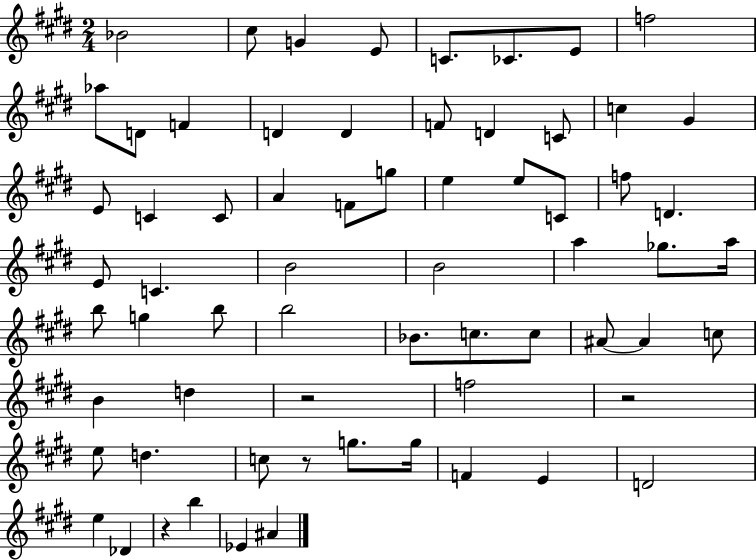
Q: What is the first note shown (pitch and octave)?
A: Bb4